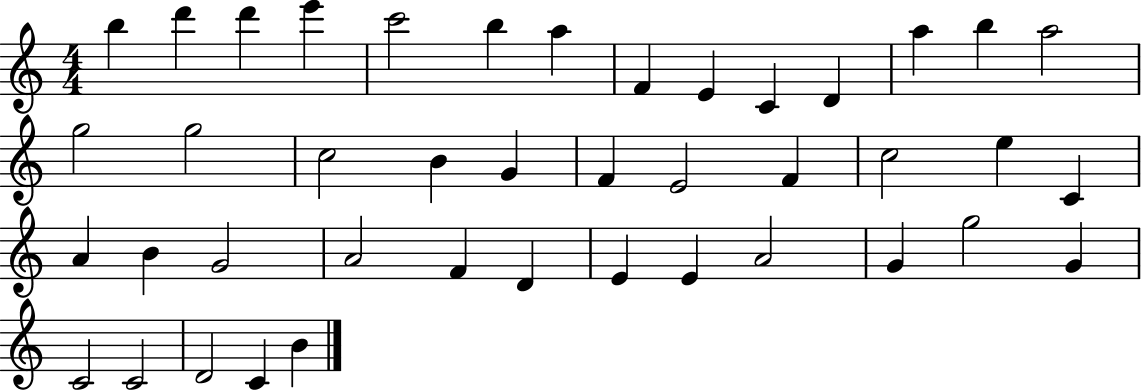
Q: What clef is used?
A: treble